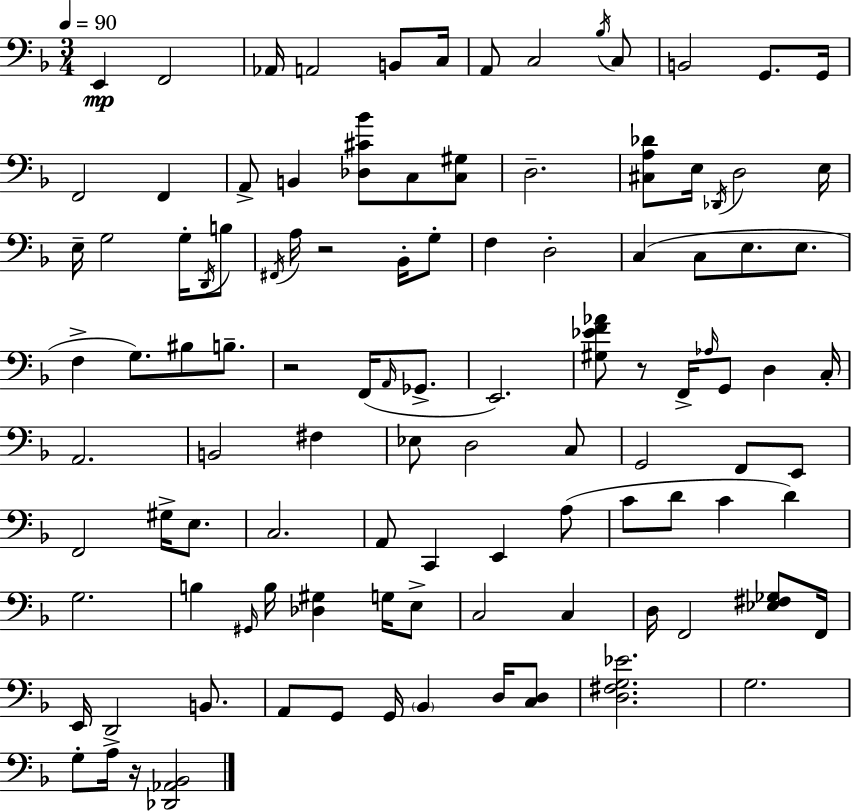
E2/q F2/h Ab2/s A2/h B2/e C3/s A2/e C3/h {Bb3/s} C3/e B2/h G2/e. G2/s F2/h F2/q A2/e B2/q [Db3,C#4,Bb4]/e C3/e [C3,G#3]/e D3/h. [C#3,A3,Db4]/e E3/s {Db2/s} D3/h E3/s E3/s G3/h G3/s {D2/s} B3/e {F#2/s} A3/s R/h Bb2/s G3/e F3/q D3/h C3/q C3/e E3/e. E3/e. F3/q G3/e. B#3/e B3/e. R/h F2/s {A2/s} Gb2/e. E2/h. [G#3,Eb4,F4,Ab4]/e R/e F2/s {Ab3/s} G2/e D3/q C3/s A2/h. B2/h F#3/q Eb3/e D3/h C3/e G2/h F2/e E2/e F2/h G#3/s E3/e. C3/h. A2/e C2/q E2/q A3/e C4/e D4/e C4/q D4/q G3/h. B3/q {G#2/s} B3/s [Db3,G#3]/q G3/s E3/e C3/h C3/q D3/s F2/h [Eb3,F#3,Gb3]/e F2/s E2/s D2/h B2/e. A2/e G2/e G2/s Bb2/q D3/s [C3,D3]/e [D3,F#3,G3,Eb4]/h. G3/h. G3/e A3/s R/s [Db2,Ab2,Bb2]/h